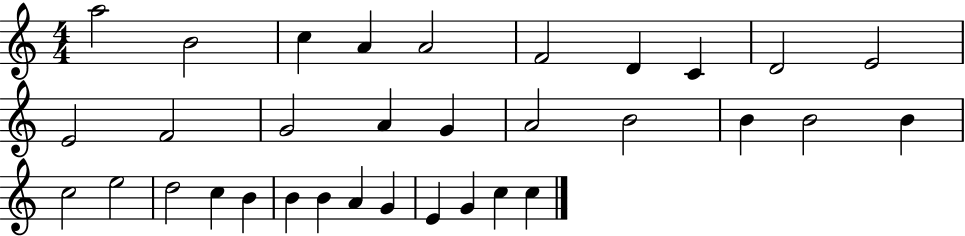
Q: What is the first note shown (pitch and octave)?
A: A5